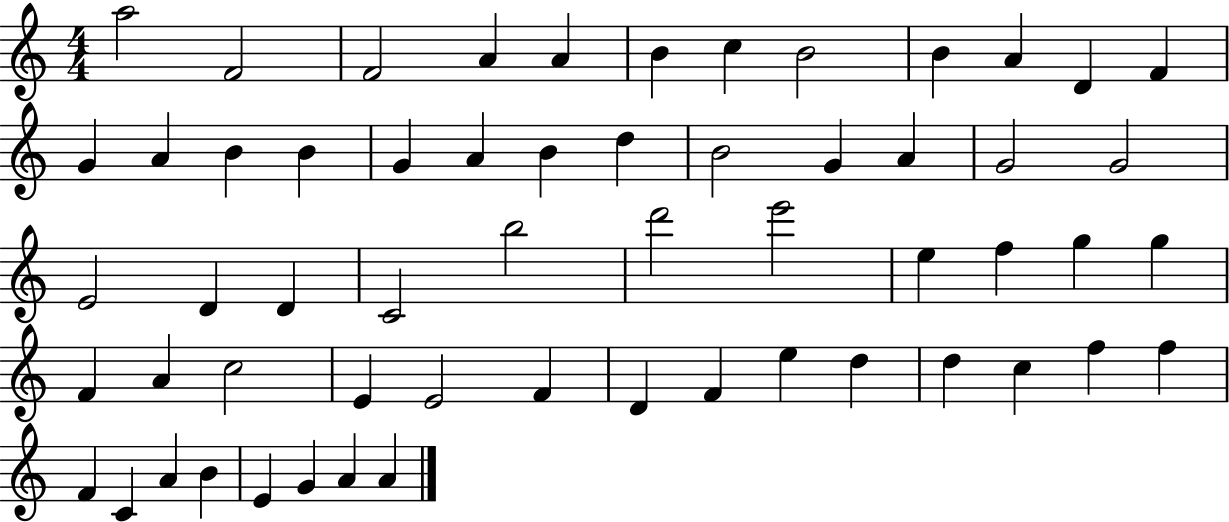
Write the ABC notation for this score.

X:1
T:
M:4/4
L:1/8
K:C
a4 F4 | F4 A2 A2 | B2 c2 B4 | B2 A2 D2 F2 |
G2 A2 B2 B2 | G2 A2 B2 d2 | B4 G2 A2 | G4 G4 |
E4 D2 D2 | C4 b4 | d'4 e'4 | e2 f2 g2 g2 |
F2 A2 c4 | E2 E4 F2 | D2 F2 e2 d2 | d2 c2 f2 f2 |
F2 C2 A2 B2 | E2 G2 A2 A2 |]